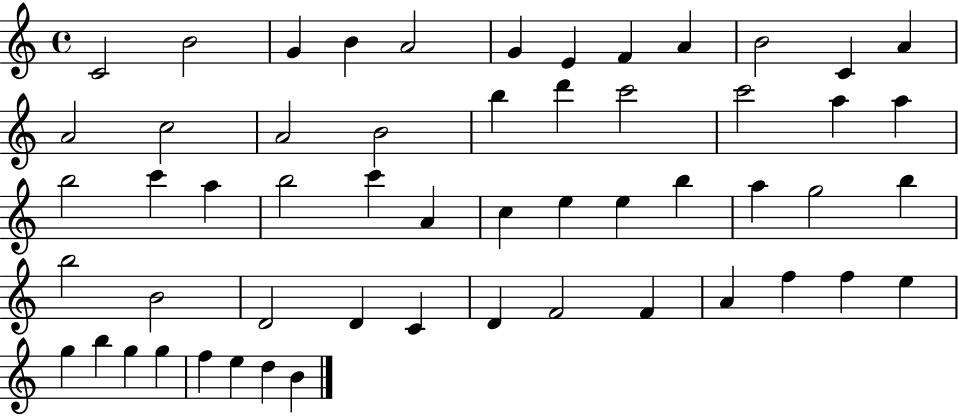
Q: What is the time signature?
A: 4/4